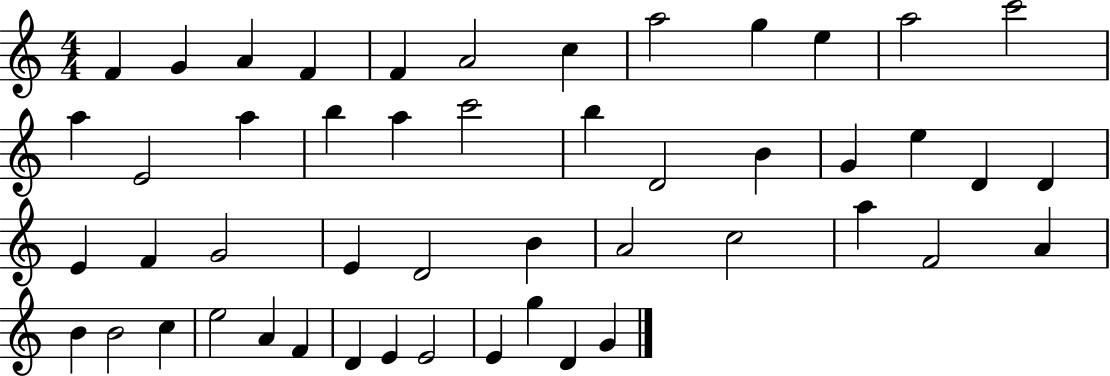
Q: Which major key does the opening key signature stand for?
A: C major